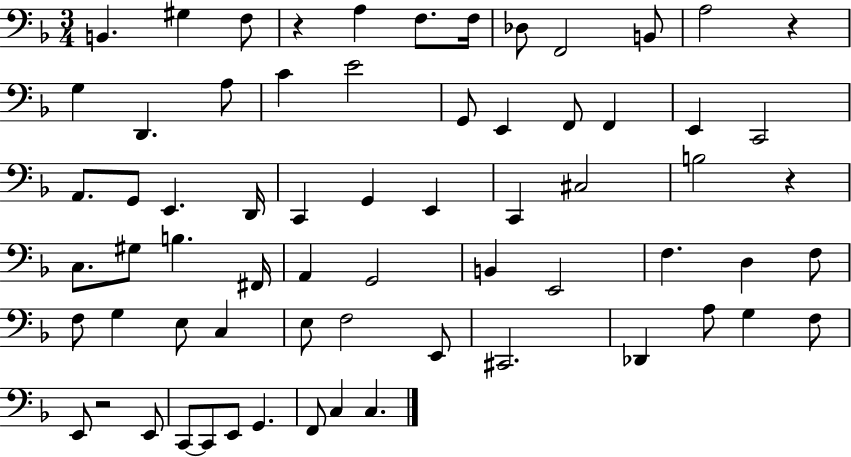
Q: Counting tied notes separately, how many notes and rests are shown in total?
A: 67